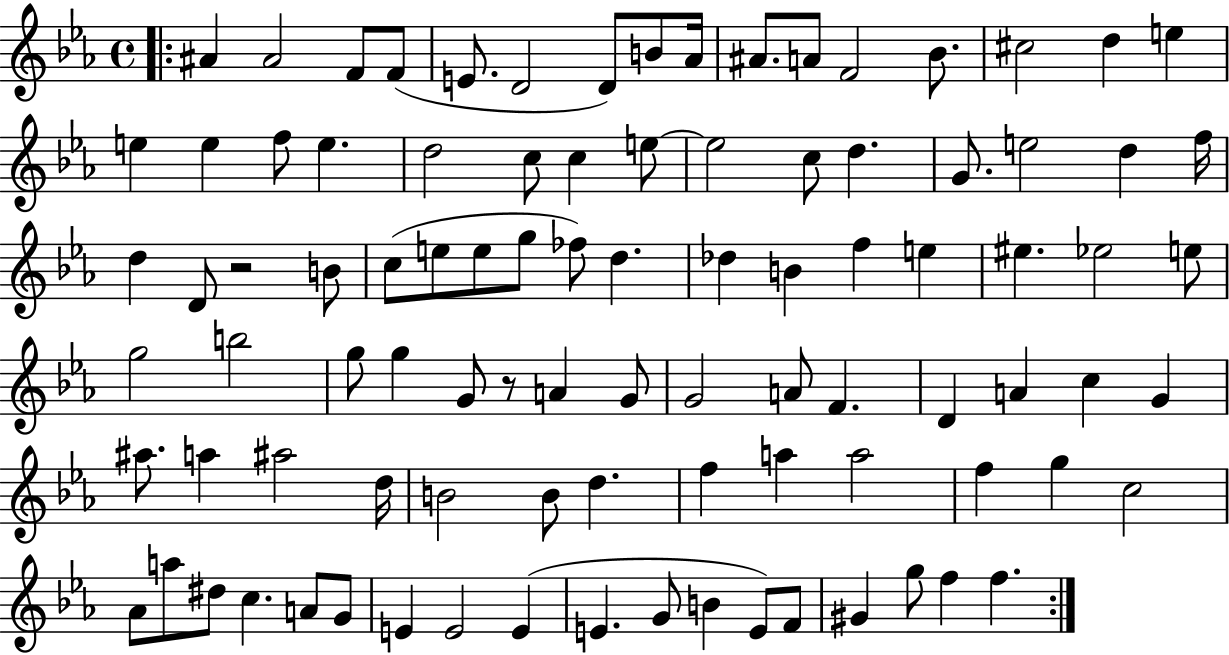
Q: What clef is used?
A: treble